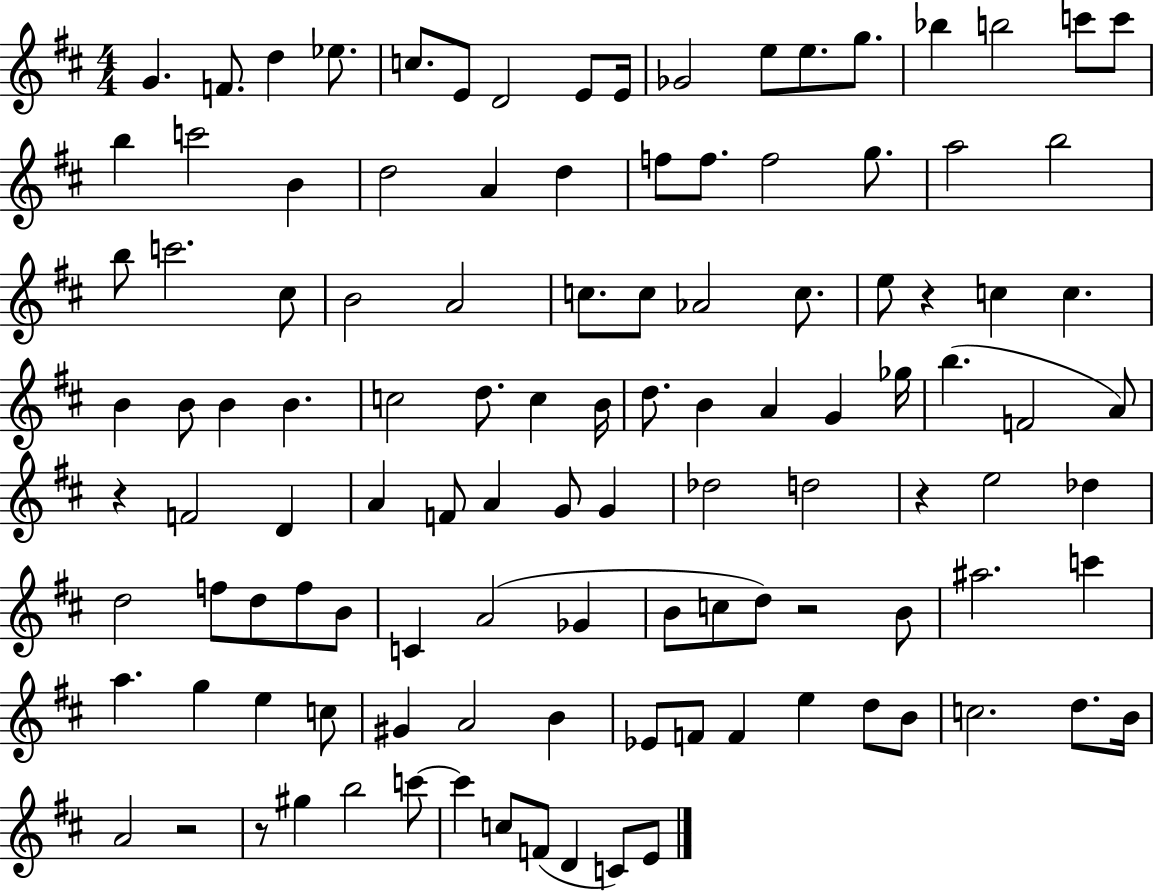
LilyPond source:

{
  \clef treble
  \numericTimeSignature
  \time 4/4
  \key d \major
  g'4. f'8. d''4 ees''8. | c''8. e'8 d'2 e'8 e'16 | ges'2 e''8 e''8. g''8. | bes''4 b''2 c'''8 c'''8 | \break b''4 c'''2 b'4 | d''2 a'4 d''4 | f''8 f''8. f''2 g''8. | a''2 b''2 | \break b''8 c'''2. cis''8 | b'2 a'2 | c''8. c''8 aes'2 c''8. | e''8 r4 c''4 c''4. | \break b'4 b'8 b'4 b'4. | c''2 d''8. c''4 b'16 | d''8. b'4 a'4 g'4 ges''16 | b''4.( f'2 a'8) | \break r4 f'2 d'4 | a'4 f'8 a'4 g'8 g'4 | des''2 d''2 | r4 e''2 des''4 | \break d''2 f''8 d''8 f''8 b'8 | c'4 a'2( ges'4 | b'8 c''8 d''8) r2 b'8 | ais''2. c'''4 | \break a''4. g''4 e''4 c''8 | gis'4 a'2 b'4 | ees'8 f'8 f'4 e''4 d''8 b'8 | c''2. d''8. b'16 | \break a'2 r2 | r8 gis''4 b''2 c'''8~ | c'''4 c''8 f'8( d'4 c'8) e'8 | \bar "|."
}